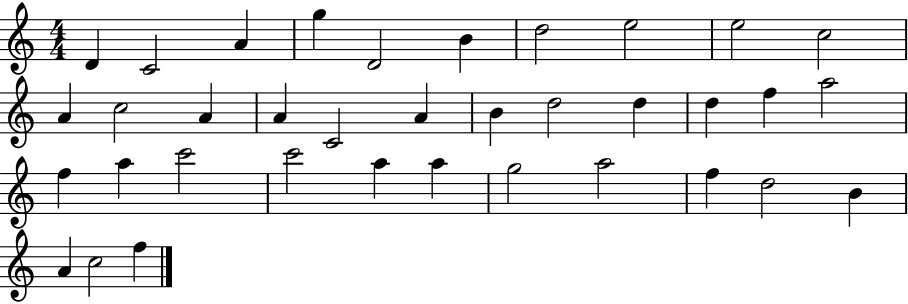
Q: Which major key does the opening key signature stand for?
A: C major